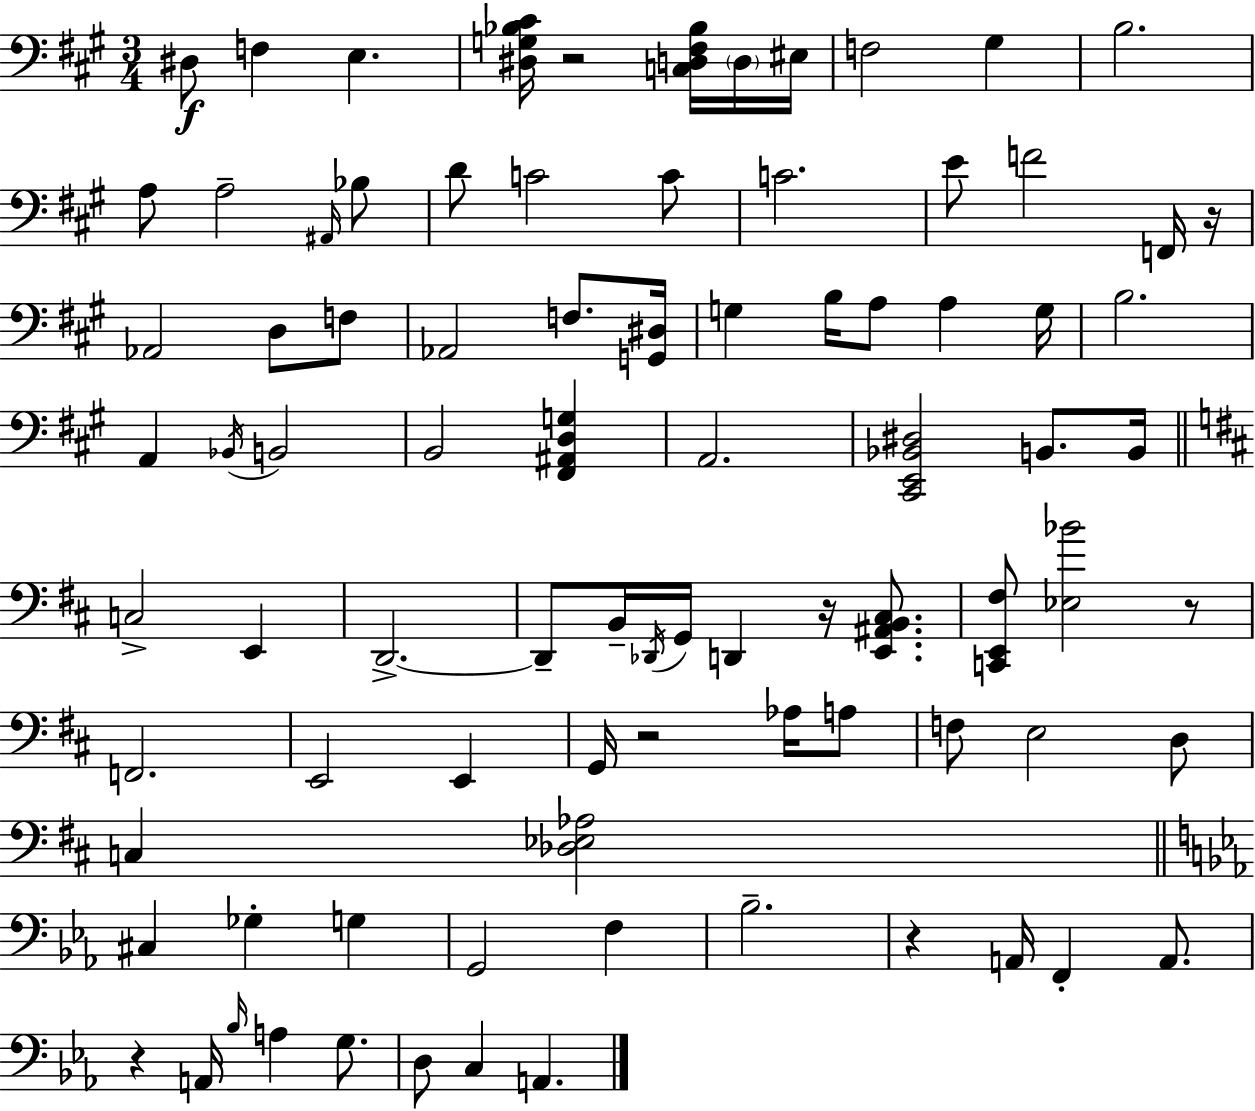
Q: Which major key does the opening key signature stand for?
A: A major